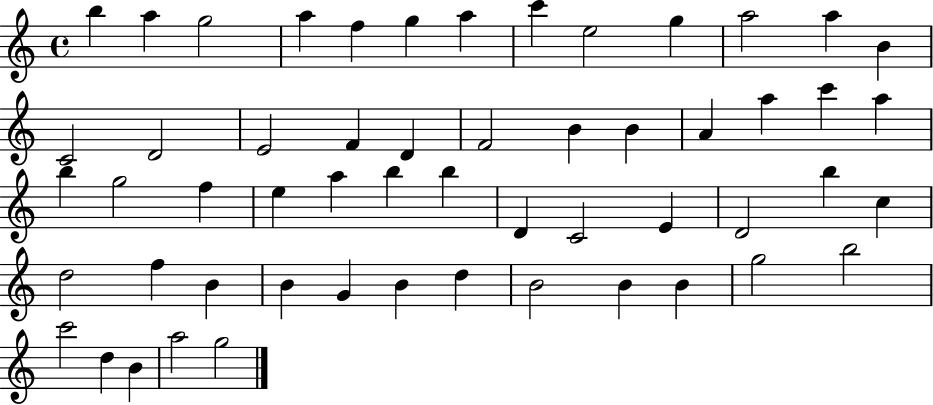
{
  \clef treble
  \time 4/4
  \defaultTimeSignature
  \key c \major
  b''4 a''4 g''2 | a''4 f''4 g''4 a''4 | c'''4 e''2 g''4 | a''2 a''4 b'4 | \break c'2 d'2 | e'2 f'4 d'4 | f'2 b'4 b'4 | a'4 a''4 c'''4 a''4 | \break b''4 g''2 f''4 | e''4 a''4 b''4 b''4 | d'4 c'2 e'4 | d'2 b''4 c''4 | \break d''2 f''4 b'4 | b'4 g'4 b'4 d''4 | b'2 b'4 b'4 | g''2 b''2 | \break c'''2 d''4 b'4 | a''2 g''2 | \bar "|."
}